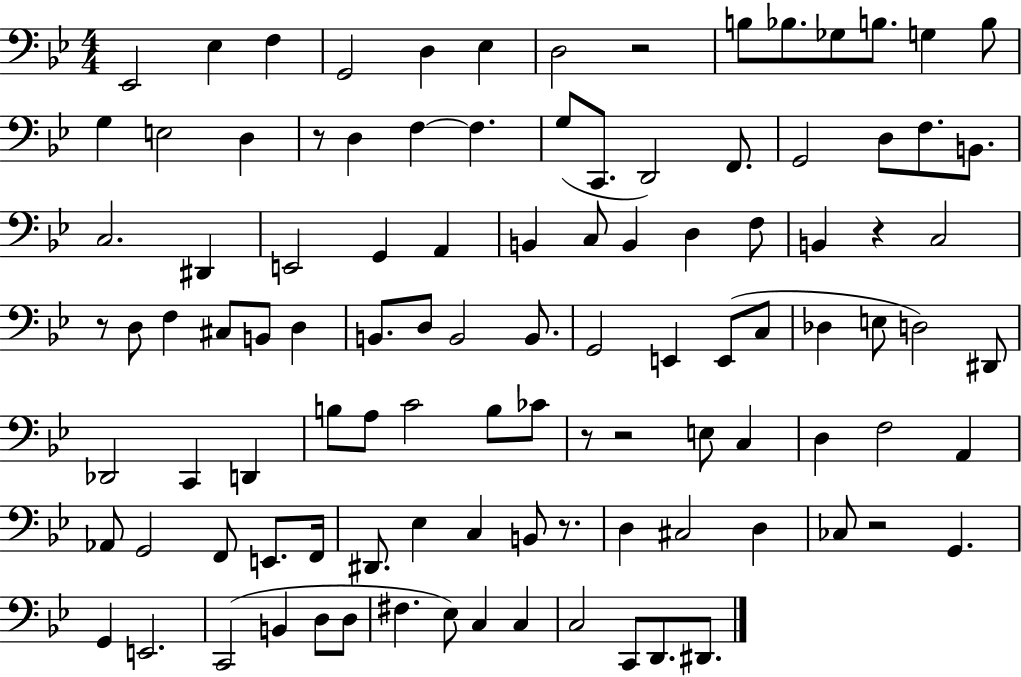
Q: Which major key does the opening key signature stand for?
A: Bb major